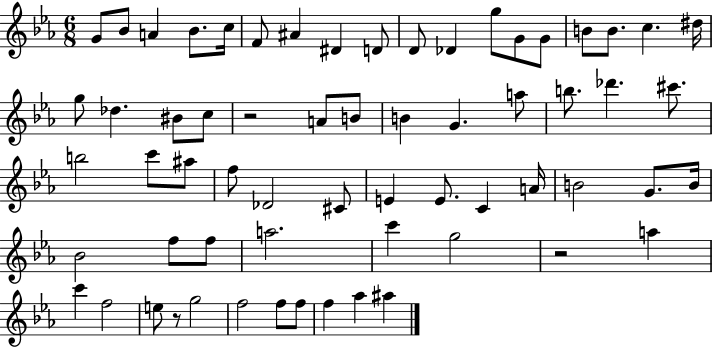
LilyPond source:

{
  \clef treble
  \numericTimeSignature
  \time 6/8
  \key ees \major
  g'8 bes'8 a'4 bes'8. c''16 | f'8 ais'4 dis'4 d'8 | d'8 des'4 g''8 g'8 g'8 | b'8 b'8. c''4. dis''16 | \break g''8 des''4. bis'8 c''8 | r2 a'8 b'8 | b'4 g'4. a''8 | b''8. des'''4. cis'''8. | \break b''2 c'''8 ais''8 | f''8 des'2 cis'8 | e'4 e'8. c'4 a'16 | b'2 g'8. b'16 | \break bes'2 f''8 f''8 | a''2. | c'''4 g''2 | r2 a''4 | \break c'''4 f''2 | e''8 r8 g''2 | f''2 f''8 f''8 | f''4 aes''4 ais''4 | \break \bar "|."
}